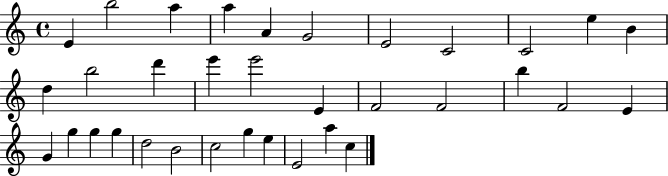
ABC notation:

X:1
T:
M:C
L:1/8
K:C
E2 b4 a2 | a2 A2 G4 | E4 C4 | C4 e2 B2 |
d2 b4 d'2 | e'2 e'4 E2 | F4 F4 | b2 F4 E2 |
G2 g2 g2 g2 | d4 B4 | c4 g2 e2 | E4 a2 c2 |]